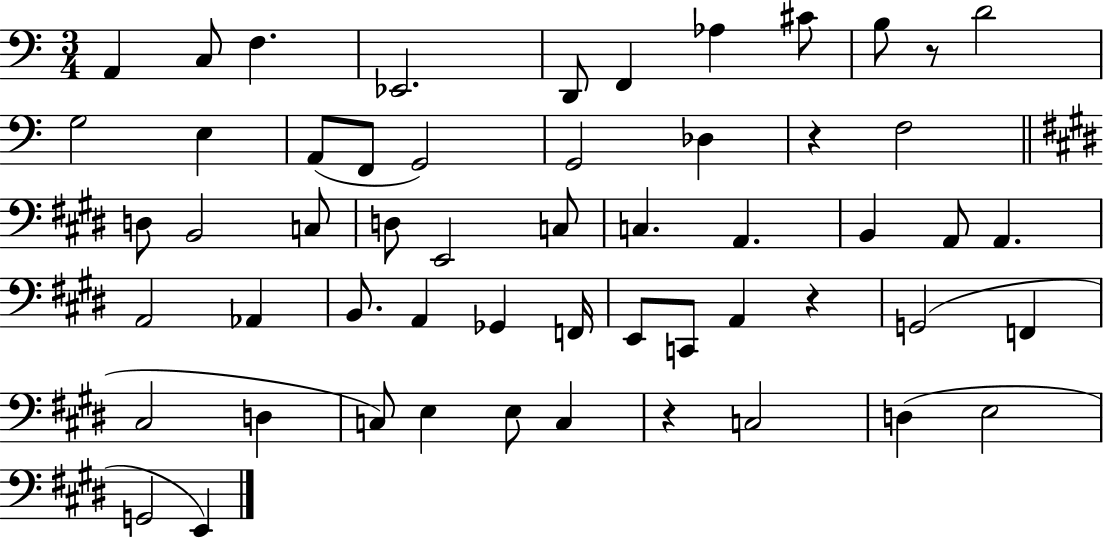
A2/q C3/e F3/q. Eb2/h. D2/e F2/q Ab3/q C#4/e B3/e R/e D4/h G3/h E3/q A2/e F2/e G2/h G2/h Db3/q R/q F3/h D3/e B2/h C3/e D3/e E2/h C3/e C3/q. A2/q. B2/q A2/e A2/q. A2/h Ab2/q B2/e. A2/q Gb2/q F2/s E2/e C2/e A2/q R/q G2/h F2/q C#3/h D3/q C3/e E3/q E3/e C3/q R/q C3/h D3/q E3/h G2/h E2/q